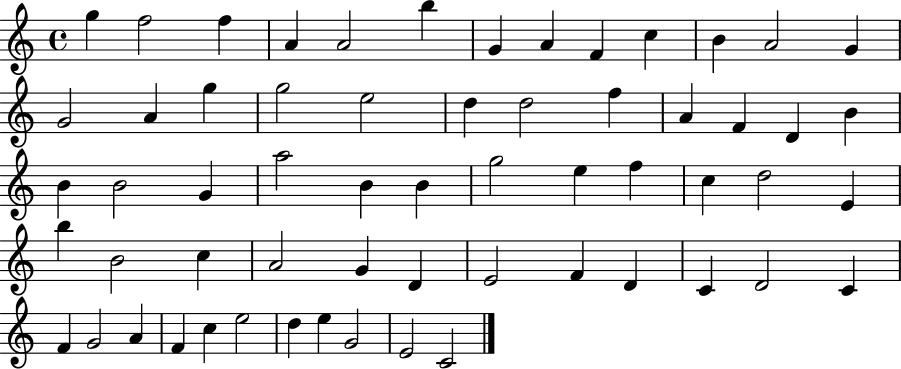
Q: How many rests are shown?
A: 0